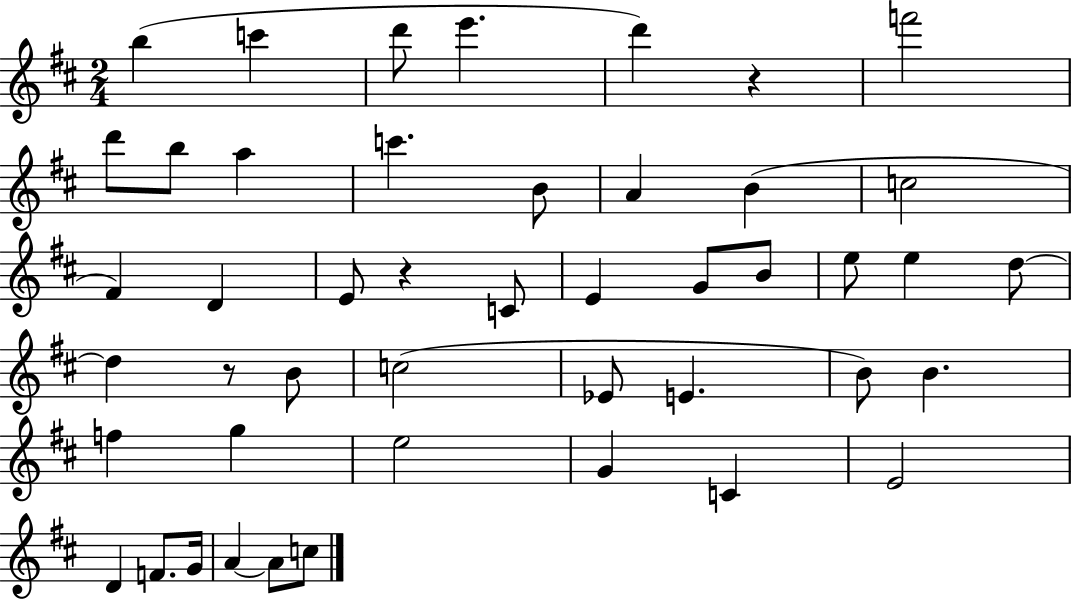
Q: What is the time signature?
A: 2/4